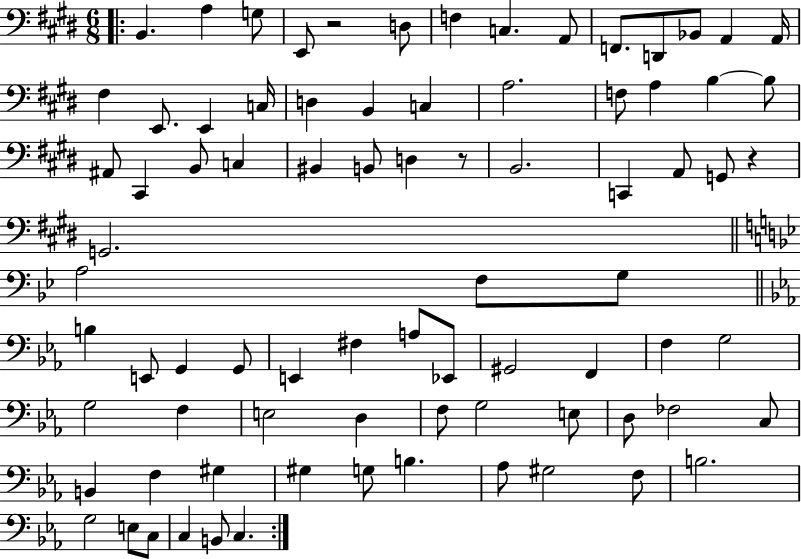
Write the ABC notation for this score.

X:1
T:
M:6/8
L:1/8
K:E clef=bass
|: B,,3 A,2 =G, | E,, z4 =D, | =F,2 =C,3 A,, | =F,,3/2 =D,, _B,, A,,2 A,,/2 |
F,2 E,,3/2 E,,2 =C,/2 | =D,2 B,,2 =C,2 | A,6 | =F, A,2 B,2- B, |
^A,, C,,2 B,, =C,2 | ^B,,2 =B,, =D,2 z | B,,6 | =C,,2 A,, =G,, z2 |
=G,,6 ||
K:Bb clef=bass
A,4 F, G, ||
K:Eb clef=bass
=B,2 =E,, G,,2 G,, | =E,,2 ^F,2 =A, _E,, | ^G,,4 F,,2 | F,2 G,4 |
G,4 F,2 | =E,4 D,2 | F, G,4 =E, | D, _F,4 C, |
=B,,2 F,2 ^G,2 | ^G,2 =G, =B,3 | A, ^G,4 F, | =B,6 |
G,4 =E, C, | C,2 =B,, C,3 :|